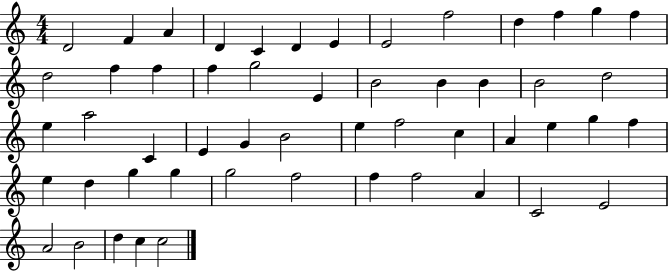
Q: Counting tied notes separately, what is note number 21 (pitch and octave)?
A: B4